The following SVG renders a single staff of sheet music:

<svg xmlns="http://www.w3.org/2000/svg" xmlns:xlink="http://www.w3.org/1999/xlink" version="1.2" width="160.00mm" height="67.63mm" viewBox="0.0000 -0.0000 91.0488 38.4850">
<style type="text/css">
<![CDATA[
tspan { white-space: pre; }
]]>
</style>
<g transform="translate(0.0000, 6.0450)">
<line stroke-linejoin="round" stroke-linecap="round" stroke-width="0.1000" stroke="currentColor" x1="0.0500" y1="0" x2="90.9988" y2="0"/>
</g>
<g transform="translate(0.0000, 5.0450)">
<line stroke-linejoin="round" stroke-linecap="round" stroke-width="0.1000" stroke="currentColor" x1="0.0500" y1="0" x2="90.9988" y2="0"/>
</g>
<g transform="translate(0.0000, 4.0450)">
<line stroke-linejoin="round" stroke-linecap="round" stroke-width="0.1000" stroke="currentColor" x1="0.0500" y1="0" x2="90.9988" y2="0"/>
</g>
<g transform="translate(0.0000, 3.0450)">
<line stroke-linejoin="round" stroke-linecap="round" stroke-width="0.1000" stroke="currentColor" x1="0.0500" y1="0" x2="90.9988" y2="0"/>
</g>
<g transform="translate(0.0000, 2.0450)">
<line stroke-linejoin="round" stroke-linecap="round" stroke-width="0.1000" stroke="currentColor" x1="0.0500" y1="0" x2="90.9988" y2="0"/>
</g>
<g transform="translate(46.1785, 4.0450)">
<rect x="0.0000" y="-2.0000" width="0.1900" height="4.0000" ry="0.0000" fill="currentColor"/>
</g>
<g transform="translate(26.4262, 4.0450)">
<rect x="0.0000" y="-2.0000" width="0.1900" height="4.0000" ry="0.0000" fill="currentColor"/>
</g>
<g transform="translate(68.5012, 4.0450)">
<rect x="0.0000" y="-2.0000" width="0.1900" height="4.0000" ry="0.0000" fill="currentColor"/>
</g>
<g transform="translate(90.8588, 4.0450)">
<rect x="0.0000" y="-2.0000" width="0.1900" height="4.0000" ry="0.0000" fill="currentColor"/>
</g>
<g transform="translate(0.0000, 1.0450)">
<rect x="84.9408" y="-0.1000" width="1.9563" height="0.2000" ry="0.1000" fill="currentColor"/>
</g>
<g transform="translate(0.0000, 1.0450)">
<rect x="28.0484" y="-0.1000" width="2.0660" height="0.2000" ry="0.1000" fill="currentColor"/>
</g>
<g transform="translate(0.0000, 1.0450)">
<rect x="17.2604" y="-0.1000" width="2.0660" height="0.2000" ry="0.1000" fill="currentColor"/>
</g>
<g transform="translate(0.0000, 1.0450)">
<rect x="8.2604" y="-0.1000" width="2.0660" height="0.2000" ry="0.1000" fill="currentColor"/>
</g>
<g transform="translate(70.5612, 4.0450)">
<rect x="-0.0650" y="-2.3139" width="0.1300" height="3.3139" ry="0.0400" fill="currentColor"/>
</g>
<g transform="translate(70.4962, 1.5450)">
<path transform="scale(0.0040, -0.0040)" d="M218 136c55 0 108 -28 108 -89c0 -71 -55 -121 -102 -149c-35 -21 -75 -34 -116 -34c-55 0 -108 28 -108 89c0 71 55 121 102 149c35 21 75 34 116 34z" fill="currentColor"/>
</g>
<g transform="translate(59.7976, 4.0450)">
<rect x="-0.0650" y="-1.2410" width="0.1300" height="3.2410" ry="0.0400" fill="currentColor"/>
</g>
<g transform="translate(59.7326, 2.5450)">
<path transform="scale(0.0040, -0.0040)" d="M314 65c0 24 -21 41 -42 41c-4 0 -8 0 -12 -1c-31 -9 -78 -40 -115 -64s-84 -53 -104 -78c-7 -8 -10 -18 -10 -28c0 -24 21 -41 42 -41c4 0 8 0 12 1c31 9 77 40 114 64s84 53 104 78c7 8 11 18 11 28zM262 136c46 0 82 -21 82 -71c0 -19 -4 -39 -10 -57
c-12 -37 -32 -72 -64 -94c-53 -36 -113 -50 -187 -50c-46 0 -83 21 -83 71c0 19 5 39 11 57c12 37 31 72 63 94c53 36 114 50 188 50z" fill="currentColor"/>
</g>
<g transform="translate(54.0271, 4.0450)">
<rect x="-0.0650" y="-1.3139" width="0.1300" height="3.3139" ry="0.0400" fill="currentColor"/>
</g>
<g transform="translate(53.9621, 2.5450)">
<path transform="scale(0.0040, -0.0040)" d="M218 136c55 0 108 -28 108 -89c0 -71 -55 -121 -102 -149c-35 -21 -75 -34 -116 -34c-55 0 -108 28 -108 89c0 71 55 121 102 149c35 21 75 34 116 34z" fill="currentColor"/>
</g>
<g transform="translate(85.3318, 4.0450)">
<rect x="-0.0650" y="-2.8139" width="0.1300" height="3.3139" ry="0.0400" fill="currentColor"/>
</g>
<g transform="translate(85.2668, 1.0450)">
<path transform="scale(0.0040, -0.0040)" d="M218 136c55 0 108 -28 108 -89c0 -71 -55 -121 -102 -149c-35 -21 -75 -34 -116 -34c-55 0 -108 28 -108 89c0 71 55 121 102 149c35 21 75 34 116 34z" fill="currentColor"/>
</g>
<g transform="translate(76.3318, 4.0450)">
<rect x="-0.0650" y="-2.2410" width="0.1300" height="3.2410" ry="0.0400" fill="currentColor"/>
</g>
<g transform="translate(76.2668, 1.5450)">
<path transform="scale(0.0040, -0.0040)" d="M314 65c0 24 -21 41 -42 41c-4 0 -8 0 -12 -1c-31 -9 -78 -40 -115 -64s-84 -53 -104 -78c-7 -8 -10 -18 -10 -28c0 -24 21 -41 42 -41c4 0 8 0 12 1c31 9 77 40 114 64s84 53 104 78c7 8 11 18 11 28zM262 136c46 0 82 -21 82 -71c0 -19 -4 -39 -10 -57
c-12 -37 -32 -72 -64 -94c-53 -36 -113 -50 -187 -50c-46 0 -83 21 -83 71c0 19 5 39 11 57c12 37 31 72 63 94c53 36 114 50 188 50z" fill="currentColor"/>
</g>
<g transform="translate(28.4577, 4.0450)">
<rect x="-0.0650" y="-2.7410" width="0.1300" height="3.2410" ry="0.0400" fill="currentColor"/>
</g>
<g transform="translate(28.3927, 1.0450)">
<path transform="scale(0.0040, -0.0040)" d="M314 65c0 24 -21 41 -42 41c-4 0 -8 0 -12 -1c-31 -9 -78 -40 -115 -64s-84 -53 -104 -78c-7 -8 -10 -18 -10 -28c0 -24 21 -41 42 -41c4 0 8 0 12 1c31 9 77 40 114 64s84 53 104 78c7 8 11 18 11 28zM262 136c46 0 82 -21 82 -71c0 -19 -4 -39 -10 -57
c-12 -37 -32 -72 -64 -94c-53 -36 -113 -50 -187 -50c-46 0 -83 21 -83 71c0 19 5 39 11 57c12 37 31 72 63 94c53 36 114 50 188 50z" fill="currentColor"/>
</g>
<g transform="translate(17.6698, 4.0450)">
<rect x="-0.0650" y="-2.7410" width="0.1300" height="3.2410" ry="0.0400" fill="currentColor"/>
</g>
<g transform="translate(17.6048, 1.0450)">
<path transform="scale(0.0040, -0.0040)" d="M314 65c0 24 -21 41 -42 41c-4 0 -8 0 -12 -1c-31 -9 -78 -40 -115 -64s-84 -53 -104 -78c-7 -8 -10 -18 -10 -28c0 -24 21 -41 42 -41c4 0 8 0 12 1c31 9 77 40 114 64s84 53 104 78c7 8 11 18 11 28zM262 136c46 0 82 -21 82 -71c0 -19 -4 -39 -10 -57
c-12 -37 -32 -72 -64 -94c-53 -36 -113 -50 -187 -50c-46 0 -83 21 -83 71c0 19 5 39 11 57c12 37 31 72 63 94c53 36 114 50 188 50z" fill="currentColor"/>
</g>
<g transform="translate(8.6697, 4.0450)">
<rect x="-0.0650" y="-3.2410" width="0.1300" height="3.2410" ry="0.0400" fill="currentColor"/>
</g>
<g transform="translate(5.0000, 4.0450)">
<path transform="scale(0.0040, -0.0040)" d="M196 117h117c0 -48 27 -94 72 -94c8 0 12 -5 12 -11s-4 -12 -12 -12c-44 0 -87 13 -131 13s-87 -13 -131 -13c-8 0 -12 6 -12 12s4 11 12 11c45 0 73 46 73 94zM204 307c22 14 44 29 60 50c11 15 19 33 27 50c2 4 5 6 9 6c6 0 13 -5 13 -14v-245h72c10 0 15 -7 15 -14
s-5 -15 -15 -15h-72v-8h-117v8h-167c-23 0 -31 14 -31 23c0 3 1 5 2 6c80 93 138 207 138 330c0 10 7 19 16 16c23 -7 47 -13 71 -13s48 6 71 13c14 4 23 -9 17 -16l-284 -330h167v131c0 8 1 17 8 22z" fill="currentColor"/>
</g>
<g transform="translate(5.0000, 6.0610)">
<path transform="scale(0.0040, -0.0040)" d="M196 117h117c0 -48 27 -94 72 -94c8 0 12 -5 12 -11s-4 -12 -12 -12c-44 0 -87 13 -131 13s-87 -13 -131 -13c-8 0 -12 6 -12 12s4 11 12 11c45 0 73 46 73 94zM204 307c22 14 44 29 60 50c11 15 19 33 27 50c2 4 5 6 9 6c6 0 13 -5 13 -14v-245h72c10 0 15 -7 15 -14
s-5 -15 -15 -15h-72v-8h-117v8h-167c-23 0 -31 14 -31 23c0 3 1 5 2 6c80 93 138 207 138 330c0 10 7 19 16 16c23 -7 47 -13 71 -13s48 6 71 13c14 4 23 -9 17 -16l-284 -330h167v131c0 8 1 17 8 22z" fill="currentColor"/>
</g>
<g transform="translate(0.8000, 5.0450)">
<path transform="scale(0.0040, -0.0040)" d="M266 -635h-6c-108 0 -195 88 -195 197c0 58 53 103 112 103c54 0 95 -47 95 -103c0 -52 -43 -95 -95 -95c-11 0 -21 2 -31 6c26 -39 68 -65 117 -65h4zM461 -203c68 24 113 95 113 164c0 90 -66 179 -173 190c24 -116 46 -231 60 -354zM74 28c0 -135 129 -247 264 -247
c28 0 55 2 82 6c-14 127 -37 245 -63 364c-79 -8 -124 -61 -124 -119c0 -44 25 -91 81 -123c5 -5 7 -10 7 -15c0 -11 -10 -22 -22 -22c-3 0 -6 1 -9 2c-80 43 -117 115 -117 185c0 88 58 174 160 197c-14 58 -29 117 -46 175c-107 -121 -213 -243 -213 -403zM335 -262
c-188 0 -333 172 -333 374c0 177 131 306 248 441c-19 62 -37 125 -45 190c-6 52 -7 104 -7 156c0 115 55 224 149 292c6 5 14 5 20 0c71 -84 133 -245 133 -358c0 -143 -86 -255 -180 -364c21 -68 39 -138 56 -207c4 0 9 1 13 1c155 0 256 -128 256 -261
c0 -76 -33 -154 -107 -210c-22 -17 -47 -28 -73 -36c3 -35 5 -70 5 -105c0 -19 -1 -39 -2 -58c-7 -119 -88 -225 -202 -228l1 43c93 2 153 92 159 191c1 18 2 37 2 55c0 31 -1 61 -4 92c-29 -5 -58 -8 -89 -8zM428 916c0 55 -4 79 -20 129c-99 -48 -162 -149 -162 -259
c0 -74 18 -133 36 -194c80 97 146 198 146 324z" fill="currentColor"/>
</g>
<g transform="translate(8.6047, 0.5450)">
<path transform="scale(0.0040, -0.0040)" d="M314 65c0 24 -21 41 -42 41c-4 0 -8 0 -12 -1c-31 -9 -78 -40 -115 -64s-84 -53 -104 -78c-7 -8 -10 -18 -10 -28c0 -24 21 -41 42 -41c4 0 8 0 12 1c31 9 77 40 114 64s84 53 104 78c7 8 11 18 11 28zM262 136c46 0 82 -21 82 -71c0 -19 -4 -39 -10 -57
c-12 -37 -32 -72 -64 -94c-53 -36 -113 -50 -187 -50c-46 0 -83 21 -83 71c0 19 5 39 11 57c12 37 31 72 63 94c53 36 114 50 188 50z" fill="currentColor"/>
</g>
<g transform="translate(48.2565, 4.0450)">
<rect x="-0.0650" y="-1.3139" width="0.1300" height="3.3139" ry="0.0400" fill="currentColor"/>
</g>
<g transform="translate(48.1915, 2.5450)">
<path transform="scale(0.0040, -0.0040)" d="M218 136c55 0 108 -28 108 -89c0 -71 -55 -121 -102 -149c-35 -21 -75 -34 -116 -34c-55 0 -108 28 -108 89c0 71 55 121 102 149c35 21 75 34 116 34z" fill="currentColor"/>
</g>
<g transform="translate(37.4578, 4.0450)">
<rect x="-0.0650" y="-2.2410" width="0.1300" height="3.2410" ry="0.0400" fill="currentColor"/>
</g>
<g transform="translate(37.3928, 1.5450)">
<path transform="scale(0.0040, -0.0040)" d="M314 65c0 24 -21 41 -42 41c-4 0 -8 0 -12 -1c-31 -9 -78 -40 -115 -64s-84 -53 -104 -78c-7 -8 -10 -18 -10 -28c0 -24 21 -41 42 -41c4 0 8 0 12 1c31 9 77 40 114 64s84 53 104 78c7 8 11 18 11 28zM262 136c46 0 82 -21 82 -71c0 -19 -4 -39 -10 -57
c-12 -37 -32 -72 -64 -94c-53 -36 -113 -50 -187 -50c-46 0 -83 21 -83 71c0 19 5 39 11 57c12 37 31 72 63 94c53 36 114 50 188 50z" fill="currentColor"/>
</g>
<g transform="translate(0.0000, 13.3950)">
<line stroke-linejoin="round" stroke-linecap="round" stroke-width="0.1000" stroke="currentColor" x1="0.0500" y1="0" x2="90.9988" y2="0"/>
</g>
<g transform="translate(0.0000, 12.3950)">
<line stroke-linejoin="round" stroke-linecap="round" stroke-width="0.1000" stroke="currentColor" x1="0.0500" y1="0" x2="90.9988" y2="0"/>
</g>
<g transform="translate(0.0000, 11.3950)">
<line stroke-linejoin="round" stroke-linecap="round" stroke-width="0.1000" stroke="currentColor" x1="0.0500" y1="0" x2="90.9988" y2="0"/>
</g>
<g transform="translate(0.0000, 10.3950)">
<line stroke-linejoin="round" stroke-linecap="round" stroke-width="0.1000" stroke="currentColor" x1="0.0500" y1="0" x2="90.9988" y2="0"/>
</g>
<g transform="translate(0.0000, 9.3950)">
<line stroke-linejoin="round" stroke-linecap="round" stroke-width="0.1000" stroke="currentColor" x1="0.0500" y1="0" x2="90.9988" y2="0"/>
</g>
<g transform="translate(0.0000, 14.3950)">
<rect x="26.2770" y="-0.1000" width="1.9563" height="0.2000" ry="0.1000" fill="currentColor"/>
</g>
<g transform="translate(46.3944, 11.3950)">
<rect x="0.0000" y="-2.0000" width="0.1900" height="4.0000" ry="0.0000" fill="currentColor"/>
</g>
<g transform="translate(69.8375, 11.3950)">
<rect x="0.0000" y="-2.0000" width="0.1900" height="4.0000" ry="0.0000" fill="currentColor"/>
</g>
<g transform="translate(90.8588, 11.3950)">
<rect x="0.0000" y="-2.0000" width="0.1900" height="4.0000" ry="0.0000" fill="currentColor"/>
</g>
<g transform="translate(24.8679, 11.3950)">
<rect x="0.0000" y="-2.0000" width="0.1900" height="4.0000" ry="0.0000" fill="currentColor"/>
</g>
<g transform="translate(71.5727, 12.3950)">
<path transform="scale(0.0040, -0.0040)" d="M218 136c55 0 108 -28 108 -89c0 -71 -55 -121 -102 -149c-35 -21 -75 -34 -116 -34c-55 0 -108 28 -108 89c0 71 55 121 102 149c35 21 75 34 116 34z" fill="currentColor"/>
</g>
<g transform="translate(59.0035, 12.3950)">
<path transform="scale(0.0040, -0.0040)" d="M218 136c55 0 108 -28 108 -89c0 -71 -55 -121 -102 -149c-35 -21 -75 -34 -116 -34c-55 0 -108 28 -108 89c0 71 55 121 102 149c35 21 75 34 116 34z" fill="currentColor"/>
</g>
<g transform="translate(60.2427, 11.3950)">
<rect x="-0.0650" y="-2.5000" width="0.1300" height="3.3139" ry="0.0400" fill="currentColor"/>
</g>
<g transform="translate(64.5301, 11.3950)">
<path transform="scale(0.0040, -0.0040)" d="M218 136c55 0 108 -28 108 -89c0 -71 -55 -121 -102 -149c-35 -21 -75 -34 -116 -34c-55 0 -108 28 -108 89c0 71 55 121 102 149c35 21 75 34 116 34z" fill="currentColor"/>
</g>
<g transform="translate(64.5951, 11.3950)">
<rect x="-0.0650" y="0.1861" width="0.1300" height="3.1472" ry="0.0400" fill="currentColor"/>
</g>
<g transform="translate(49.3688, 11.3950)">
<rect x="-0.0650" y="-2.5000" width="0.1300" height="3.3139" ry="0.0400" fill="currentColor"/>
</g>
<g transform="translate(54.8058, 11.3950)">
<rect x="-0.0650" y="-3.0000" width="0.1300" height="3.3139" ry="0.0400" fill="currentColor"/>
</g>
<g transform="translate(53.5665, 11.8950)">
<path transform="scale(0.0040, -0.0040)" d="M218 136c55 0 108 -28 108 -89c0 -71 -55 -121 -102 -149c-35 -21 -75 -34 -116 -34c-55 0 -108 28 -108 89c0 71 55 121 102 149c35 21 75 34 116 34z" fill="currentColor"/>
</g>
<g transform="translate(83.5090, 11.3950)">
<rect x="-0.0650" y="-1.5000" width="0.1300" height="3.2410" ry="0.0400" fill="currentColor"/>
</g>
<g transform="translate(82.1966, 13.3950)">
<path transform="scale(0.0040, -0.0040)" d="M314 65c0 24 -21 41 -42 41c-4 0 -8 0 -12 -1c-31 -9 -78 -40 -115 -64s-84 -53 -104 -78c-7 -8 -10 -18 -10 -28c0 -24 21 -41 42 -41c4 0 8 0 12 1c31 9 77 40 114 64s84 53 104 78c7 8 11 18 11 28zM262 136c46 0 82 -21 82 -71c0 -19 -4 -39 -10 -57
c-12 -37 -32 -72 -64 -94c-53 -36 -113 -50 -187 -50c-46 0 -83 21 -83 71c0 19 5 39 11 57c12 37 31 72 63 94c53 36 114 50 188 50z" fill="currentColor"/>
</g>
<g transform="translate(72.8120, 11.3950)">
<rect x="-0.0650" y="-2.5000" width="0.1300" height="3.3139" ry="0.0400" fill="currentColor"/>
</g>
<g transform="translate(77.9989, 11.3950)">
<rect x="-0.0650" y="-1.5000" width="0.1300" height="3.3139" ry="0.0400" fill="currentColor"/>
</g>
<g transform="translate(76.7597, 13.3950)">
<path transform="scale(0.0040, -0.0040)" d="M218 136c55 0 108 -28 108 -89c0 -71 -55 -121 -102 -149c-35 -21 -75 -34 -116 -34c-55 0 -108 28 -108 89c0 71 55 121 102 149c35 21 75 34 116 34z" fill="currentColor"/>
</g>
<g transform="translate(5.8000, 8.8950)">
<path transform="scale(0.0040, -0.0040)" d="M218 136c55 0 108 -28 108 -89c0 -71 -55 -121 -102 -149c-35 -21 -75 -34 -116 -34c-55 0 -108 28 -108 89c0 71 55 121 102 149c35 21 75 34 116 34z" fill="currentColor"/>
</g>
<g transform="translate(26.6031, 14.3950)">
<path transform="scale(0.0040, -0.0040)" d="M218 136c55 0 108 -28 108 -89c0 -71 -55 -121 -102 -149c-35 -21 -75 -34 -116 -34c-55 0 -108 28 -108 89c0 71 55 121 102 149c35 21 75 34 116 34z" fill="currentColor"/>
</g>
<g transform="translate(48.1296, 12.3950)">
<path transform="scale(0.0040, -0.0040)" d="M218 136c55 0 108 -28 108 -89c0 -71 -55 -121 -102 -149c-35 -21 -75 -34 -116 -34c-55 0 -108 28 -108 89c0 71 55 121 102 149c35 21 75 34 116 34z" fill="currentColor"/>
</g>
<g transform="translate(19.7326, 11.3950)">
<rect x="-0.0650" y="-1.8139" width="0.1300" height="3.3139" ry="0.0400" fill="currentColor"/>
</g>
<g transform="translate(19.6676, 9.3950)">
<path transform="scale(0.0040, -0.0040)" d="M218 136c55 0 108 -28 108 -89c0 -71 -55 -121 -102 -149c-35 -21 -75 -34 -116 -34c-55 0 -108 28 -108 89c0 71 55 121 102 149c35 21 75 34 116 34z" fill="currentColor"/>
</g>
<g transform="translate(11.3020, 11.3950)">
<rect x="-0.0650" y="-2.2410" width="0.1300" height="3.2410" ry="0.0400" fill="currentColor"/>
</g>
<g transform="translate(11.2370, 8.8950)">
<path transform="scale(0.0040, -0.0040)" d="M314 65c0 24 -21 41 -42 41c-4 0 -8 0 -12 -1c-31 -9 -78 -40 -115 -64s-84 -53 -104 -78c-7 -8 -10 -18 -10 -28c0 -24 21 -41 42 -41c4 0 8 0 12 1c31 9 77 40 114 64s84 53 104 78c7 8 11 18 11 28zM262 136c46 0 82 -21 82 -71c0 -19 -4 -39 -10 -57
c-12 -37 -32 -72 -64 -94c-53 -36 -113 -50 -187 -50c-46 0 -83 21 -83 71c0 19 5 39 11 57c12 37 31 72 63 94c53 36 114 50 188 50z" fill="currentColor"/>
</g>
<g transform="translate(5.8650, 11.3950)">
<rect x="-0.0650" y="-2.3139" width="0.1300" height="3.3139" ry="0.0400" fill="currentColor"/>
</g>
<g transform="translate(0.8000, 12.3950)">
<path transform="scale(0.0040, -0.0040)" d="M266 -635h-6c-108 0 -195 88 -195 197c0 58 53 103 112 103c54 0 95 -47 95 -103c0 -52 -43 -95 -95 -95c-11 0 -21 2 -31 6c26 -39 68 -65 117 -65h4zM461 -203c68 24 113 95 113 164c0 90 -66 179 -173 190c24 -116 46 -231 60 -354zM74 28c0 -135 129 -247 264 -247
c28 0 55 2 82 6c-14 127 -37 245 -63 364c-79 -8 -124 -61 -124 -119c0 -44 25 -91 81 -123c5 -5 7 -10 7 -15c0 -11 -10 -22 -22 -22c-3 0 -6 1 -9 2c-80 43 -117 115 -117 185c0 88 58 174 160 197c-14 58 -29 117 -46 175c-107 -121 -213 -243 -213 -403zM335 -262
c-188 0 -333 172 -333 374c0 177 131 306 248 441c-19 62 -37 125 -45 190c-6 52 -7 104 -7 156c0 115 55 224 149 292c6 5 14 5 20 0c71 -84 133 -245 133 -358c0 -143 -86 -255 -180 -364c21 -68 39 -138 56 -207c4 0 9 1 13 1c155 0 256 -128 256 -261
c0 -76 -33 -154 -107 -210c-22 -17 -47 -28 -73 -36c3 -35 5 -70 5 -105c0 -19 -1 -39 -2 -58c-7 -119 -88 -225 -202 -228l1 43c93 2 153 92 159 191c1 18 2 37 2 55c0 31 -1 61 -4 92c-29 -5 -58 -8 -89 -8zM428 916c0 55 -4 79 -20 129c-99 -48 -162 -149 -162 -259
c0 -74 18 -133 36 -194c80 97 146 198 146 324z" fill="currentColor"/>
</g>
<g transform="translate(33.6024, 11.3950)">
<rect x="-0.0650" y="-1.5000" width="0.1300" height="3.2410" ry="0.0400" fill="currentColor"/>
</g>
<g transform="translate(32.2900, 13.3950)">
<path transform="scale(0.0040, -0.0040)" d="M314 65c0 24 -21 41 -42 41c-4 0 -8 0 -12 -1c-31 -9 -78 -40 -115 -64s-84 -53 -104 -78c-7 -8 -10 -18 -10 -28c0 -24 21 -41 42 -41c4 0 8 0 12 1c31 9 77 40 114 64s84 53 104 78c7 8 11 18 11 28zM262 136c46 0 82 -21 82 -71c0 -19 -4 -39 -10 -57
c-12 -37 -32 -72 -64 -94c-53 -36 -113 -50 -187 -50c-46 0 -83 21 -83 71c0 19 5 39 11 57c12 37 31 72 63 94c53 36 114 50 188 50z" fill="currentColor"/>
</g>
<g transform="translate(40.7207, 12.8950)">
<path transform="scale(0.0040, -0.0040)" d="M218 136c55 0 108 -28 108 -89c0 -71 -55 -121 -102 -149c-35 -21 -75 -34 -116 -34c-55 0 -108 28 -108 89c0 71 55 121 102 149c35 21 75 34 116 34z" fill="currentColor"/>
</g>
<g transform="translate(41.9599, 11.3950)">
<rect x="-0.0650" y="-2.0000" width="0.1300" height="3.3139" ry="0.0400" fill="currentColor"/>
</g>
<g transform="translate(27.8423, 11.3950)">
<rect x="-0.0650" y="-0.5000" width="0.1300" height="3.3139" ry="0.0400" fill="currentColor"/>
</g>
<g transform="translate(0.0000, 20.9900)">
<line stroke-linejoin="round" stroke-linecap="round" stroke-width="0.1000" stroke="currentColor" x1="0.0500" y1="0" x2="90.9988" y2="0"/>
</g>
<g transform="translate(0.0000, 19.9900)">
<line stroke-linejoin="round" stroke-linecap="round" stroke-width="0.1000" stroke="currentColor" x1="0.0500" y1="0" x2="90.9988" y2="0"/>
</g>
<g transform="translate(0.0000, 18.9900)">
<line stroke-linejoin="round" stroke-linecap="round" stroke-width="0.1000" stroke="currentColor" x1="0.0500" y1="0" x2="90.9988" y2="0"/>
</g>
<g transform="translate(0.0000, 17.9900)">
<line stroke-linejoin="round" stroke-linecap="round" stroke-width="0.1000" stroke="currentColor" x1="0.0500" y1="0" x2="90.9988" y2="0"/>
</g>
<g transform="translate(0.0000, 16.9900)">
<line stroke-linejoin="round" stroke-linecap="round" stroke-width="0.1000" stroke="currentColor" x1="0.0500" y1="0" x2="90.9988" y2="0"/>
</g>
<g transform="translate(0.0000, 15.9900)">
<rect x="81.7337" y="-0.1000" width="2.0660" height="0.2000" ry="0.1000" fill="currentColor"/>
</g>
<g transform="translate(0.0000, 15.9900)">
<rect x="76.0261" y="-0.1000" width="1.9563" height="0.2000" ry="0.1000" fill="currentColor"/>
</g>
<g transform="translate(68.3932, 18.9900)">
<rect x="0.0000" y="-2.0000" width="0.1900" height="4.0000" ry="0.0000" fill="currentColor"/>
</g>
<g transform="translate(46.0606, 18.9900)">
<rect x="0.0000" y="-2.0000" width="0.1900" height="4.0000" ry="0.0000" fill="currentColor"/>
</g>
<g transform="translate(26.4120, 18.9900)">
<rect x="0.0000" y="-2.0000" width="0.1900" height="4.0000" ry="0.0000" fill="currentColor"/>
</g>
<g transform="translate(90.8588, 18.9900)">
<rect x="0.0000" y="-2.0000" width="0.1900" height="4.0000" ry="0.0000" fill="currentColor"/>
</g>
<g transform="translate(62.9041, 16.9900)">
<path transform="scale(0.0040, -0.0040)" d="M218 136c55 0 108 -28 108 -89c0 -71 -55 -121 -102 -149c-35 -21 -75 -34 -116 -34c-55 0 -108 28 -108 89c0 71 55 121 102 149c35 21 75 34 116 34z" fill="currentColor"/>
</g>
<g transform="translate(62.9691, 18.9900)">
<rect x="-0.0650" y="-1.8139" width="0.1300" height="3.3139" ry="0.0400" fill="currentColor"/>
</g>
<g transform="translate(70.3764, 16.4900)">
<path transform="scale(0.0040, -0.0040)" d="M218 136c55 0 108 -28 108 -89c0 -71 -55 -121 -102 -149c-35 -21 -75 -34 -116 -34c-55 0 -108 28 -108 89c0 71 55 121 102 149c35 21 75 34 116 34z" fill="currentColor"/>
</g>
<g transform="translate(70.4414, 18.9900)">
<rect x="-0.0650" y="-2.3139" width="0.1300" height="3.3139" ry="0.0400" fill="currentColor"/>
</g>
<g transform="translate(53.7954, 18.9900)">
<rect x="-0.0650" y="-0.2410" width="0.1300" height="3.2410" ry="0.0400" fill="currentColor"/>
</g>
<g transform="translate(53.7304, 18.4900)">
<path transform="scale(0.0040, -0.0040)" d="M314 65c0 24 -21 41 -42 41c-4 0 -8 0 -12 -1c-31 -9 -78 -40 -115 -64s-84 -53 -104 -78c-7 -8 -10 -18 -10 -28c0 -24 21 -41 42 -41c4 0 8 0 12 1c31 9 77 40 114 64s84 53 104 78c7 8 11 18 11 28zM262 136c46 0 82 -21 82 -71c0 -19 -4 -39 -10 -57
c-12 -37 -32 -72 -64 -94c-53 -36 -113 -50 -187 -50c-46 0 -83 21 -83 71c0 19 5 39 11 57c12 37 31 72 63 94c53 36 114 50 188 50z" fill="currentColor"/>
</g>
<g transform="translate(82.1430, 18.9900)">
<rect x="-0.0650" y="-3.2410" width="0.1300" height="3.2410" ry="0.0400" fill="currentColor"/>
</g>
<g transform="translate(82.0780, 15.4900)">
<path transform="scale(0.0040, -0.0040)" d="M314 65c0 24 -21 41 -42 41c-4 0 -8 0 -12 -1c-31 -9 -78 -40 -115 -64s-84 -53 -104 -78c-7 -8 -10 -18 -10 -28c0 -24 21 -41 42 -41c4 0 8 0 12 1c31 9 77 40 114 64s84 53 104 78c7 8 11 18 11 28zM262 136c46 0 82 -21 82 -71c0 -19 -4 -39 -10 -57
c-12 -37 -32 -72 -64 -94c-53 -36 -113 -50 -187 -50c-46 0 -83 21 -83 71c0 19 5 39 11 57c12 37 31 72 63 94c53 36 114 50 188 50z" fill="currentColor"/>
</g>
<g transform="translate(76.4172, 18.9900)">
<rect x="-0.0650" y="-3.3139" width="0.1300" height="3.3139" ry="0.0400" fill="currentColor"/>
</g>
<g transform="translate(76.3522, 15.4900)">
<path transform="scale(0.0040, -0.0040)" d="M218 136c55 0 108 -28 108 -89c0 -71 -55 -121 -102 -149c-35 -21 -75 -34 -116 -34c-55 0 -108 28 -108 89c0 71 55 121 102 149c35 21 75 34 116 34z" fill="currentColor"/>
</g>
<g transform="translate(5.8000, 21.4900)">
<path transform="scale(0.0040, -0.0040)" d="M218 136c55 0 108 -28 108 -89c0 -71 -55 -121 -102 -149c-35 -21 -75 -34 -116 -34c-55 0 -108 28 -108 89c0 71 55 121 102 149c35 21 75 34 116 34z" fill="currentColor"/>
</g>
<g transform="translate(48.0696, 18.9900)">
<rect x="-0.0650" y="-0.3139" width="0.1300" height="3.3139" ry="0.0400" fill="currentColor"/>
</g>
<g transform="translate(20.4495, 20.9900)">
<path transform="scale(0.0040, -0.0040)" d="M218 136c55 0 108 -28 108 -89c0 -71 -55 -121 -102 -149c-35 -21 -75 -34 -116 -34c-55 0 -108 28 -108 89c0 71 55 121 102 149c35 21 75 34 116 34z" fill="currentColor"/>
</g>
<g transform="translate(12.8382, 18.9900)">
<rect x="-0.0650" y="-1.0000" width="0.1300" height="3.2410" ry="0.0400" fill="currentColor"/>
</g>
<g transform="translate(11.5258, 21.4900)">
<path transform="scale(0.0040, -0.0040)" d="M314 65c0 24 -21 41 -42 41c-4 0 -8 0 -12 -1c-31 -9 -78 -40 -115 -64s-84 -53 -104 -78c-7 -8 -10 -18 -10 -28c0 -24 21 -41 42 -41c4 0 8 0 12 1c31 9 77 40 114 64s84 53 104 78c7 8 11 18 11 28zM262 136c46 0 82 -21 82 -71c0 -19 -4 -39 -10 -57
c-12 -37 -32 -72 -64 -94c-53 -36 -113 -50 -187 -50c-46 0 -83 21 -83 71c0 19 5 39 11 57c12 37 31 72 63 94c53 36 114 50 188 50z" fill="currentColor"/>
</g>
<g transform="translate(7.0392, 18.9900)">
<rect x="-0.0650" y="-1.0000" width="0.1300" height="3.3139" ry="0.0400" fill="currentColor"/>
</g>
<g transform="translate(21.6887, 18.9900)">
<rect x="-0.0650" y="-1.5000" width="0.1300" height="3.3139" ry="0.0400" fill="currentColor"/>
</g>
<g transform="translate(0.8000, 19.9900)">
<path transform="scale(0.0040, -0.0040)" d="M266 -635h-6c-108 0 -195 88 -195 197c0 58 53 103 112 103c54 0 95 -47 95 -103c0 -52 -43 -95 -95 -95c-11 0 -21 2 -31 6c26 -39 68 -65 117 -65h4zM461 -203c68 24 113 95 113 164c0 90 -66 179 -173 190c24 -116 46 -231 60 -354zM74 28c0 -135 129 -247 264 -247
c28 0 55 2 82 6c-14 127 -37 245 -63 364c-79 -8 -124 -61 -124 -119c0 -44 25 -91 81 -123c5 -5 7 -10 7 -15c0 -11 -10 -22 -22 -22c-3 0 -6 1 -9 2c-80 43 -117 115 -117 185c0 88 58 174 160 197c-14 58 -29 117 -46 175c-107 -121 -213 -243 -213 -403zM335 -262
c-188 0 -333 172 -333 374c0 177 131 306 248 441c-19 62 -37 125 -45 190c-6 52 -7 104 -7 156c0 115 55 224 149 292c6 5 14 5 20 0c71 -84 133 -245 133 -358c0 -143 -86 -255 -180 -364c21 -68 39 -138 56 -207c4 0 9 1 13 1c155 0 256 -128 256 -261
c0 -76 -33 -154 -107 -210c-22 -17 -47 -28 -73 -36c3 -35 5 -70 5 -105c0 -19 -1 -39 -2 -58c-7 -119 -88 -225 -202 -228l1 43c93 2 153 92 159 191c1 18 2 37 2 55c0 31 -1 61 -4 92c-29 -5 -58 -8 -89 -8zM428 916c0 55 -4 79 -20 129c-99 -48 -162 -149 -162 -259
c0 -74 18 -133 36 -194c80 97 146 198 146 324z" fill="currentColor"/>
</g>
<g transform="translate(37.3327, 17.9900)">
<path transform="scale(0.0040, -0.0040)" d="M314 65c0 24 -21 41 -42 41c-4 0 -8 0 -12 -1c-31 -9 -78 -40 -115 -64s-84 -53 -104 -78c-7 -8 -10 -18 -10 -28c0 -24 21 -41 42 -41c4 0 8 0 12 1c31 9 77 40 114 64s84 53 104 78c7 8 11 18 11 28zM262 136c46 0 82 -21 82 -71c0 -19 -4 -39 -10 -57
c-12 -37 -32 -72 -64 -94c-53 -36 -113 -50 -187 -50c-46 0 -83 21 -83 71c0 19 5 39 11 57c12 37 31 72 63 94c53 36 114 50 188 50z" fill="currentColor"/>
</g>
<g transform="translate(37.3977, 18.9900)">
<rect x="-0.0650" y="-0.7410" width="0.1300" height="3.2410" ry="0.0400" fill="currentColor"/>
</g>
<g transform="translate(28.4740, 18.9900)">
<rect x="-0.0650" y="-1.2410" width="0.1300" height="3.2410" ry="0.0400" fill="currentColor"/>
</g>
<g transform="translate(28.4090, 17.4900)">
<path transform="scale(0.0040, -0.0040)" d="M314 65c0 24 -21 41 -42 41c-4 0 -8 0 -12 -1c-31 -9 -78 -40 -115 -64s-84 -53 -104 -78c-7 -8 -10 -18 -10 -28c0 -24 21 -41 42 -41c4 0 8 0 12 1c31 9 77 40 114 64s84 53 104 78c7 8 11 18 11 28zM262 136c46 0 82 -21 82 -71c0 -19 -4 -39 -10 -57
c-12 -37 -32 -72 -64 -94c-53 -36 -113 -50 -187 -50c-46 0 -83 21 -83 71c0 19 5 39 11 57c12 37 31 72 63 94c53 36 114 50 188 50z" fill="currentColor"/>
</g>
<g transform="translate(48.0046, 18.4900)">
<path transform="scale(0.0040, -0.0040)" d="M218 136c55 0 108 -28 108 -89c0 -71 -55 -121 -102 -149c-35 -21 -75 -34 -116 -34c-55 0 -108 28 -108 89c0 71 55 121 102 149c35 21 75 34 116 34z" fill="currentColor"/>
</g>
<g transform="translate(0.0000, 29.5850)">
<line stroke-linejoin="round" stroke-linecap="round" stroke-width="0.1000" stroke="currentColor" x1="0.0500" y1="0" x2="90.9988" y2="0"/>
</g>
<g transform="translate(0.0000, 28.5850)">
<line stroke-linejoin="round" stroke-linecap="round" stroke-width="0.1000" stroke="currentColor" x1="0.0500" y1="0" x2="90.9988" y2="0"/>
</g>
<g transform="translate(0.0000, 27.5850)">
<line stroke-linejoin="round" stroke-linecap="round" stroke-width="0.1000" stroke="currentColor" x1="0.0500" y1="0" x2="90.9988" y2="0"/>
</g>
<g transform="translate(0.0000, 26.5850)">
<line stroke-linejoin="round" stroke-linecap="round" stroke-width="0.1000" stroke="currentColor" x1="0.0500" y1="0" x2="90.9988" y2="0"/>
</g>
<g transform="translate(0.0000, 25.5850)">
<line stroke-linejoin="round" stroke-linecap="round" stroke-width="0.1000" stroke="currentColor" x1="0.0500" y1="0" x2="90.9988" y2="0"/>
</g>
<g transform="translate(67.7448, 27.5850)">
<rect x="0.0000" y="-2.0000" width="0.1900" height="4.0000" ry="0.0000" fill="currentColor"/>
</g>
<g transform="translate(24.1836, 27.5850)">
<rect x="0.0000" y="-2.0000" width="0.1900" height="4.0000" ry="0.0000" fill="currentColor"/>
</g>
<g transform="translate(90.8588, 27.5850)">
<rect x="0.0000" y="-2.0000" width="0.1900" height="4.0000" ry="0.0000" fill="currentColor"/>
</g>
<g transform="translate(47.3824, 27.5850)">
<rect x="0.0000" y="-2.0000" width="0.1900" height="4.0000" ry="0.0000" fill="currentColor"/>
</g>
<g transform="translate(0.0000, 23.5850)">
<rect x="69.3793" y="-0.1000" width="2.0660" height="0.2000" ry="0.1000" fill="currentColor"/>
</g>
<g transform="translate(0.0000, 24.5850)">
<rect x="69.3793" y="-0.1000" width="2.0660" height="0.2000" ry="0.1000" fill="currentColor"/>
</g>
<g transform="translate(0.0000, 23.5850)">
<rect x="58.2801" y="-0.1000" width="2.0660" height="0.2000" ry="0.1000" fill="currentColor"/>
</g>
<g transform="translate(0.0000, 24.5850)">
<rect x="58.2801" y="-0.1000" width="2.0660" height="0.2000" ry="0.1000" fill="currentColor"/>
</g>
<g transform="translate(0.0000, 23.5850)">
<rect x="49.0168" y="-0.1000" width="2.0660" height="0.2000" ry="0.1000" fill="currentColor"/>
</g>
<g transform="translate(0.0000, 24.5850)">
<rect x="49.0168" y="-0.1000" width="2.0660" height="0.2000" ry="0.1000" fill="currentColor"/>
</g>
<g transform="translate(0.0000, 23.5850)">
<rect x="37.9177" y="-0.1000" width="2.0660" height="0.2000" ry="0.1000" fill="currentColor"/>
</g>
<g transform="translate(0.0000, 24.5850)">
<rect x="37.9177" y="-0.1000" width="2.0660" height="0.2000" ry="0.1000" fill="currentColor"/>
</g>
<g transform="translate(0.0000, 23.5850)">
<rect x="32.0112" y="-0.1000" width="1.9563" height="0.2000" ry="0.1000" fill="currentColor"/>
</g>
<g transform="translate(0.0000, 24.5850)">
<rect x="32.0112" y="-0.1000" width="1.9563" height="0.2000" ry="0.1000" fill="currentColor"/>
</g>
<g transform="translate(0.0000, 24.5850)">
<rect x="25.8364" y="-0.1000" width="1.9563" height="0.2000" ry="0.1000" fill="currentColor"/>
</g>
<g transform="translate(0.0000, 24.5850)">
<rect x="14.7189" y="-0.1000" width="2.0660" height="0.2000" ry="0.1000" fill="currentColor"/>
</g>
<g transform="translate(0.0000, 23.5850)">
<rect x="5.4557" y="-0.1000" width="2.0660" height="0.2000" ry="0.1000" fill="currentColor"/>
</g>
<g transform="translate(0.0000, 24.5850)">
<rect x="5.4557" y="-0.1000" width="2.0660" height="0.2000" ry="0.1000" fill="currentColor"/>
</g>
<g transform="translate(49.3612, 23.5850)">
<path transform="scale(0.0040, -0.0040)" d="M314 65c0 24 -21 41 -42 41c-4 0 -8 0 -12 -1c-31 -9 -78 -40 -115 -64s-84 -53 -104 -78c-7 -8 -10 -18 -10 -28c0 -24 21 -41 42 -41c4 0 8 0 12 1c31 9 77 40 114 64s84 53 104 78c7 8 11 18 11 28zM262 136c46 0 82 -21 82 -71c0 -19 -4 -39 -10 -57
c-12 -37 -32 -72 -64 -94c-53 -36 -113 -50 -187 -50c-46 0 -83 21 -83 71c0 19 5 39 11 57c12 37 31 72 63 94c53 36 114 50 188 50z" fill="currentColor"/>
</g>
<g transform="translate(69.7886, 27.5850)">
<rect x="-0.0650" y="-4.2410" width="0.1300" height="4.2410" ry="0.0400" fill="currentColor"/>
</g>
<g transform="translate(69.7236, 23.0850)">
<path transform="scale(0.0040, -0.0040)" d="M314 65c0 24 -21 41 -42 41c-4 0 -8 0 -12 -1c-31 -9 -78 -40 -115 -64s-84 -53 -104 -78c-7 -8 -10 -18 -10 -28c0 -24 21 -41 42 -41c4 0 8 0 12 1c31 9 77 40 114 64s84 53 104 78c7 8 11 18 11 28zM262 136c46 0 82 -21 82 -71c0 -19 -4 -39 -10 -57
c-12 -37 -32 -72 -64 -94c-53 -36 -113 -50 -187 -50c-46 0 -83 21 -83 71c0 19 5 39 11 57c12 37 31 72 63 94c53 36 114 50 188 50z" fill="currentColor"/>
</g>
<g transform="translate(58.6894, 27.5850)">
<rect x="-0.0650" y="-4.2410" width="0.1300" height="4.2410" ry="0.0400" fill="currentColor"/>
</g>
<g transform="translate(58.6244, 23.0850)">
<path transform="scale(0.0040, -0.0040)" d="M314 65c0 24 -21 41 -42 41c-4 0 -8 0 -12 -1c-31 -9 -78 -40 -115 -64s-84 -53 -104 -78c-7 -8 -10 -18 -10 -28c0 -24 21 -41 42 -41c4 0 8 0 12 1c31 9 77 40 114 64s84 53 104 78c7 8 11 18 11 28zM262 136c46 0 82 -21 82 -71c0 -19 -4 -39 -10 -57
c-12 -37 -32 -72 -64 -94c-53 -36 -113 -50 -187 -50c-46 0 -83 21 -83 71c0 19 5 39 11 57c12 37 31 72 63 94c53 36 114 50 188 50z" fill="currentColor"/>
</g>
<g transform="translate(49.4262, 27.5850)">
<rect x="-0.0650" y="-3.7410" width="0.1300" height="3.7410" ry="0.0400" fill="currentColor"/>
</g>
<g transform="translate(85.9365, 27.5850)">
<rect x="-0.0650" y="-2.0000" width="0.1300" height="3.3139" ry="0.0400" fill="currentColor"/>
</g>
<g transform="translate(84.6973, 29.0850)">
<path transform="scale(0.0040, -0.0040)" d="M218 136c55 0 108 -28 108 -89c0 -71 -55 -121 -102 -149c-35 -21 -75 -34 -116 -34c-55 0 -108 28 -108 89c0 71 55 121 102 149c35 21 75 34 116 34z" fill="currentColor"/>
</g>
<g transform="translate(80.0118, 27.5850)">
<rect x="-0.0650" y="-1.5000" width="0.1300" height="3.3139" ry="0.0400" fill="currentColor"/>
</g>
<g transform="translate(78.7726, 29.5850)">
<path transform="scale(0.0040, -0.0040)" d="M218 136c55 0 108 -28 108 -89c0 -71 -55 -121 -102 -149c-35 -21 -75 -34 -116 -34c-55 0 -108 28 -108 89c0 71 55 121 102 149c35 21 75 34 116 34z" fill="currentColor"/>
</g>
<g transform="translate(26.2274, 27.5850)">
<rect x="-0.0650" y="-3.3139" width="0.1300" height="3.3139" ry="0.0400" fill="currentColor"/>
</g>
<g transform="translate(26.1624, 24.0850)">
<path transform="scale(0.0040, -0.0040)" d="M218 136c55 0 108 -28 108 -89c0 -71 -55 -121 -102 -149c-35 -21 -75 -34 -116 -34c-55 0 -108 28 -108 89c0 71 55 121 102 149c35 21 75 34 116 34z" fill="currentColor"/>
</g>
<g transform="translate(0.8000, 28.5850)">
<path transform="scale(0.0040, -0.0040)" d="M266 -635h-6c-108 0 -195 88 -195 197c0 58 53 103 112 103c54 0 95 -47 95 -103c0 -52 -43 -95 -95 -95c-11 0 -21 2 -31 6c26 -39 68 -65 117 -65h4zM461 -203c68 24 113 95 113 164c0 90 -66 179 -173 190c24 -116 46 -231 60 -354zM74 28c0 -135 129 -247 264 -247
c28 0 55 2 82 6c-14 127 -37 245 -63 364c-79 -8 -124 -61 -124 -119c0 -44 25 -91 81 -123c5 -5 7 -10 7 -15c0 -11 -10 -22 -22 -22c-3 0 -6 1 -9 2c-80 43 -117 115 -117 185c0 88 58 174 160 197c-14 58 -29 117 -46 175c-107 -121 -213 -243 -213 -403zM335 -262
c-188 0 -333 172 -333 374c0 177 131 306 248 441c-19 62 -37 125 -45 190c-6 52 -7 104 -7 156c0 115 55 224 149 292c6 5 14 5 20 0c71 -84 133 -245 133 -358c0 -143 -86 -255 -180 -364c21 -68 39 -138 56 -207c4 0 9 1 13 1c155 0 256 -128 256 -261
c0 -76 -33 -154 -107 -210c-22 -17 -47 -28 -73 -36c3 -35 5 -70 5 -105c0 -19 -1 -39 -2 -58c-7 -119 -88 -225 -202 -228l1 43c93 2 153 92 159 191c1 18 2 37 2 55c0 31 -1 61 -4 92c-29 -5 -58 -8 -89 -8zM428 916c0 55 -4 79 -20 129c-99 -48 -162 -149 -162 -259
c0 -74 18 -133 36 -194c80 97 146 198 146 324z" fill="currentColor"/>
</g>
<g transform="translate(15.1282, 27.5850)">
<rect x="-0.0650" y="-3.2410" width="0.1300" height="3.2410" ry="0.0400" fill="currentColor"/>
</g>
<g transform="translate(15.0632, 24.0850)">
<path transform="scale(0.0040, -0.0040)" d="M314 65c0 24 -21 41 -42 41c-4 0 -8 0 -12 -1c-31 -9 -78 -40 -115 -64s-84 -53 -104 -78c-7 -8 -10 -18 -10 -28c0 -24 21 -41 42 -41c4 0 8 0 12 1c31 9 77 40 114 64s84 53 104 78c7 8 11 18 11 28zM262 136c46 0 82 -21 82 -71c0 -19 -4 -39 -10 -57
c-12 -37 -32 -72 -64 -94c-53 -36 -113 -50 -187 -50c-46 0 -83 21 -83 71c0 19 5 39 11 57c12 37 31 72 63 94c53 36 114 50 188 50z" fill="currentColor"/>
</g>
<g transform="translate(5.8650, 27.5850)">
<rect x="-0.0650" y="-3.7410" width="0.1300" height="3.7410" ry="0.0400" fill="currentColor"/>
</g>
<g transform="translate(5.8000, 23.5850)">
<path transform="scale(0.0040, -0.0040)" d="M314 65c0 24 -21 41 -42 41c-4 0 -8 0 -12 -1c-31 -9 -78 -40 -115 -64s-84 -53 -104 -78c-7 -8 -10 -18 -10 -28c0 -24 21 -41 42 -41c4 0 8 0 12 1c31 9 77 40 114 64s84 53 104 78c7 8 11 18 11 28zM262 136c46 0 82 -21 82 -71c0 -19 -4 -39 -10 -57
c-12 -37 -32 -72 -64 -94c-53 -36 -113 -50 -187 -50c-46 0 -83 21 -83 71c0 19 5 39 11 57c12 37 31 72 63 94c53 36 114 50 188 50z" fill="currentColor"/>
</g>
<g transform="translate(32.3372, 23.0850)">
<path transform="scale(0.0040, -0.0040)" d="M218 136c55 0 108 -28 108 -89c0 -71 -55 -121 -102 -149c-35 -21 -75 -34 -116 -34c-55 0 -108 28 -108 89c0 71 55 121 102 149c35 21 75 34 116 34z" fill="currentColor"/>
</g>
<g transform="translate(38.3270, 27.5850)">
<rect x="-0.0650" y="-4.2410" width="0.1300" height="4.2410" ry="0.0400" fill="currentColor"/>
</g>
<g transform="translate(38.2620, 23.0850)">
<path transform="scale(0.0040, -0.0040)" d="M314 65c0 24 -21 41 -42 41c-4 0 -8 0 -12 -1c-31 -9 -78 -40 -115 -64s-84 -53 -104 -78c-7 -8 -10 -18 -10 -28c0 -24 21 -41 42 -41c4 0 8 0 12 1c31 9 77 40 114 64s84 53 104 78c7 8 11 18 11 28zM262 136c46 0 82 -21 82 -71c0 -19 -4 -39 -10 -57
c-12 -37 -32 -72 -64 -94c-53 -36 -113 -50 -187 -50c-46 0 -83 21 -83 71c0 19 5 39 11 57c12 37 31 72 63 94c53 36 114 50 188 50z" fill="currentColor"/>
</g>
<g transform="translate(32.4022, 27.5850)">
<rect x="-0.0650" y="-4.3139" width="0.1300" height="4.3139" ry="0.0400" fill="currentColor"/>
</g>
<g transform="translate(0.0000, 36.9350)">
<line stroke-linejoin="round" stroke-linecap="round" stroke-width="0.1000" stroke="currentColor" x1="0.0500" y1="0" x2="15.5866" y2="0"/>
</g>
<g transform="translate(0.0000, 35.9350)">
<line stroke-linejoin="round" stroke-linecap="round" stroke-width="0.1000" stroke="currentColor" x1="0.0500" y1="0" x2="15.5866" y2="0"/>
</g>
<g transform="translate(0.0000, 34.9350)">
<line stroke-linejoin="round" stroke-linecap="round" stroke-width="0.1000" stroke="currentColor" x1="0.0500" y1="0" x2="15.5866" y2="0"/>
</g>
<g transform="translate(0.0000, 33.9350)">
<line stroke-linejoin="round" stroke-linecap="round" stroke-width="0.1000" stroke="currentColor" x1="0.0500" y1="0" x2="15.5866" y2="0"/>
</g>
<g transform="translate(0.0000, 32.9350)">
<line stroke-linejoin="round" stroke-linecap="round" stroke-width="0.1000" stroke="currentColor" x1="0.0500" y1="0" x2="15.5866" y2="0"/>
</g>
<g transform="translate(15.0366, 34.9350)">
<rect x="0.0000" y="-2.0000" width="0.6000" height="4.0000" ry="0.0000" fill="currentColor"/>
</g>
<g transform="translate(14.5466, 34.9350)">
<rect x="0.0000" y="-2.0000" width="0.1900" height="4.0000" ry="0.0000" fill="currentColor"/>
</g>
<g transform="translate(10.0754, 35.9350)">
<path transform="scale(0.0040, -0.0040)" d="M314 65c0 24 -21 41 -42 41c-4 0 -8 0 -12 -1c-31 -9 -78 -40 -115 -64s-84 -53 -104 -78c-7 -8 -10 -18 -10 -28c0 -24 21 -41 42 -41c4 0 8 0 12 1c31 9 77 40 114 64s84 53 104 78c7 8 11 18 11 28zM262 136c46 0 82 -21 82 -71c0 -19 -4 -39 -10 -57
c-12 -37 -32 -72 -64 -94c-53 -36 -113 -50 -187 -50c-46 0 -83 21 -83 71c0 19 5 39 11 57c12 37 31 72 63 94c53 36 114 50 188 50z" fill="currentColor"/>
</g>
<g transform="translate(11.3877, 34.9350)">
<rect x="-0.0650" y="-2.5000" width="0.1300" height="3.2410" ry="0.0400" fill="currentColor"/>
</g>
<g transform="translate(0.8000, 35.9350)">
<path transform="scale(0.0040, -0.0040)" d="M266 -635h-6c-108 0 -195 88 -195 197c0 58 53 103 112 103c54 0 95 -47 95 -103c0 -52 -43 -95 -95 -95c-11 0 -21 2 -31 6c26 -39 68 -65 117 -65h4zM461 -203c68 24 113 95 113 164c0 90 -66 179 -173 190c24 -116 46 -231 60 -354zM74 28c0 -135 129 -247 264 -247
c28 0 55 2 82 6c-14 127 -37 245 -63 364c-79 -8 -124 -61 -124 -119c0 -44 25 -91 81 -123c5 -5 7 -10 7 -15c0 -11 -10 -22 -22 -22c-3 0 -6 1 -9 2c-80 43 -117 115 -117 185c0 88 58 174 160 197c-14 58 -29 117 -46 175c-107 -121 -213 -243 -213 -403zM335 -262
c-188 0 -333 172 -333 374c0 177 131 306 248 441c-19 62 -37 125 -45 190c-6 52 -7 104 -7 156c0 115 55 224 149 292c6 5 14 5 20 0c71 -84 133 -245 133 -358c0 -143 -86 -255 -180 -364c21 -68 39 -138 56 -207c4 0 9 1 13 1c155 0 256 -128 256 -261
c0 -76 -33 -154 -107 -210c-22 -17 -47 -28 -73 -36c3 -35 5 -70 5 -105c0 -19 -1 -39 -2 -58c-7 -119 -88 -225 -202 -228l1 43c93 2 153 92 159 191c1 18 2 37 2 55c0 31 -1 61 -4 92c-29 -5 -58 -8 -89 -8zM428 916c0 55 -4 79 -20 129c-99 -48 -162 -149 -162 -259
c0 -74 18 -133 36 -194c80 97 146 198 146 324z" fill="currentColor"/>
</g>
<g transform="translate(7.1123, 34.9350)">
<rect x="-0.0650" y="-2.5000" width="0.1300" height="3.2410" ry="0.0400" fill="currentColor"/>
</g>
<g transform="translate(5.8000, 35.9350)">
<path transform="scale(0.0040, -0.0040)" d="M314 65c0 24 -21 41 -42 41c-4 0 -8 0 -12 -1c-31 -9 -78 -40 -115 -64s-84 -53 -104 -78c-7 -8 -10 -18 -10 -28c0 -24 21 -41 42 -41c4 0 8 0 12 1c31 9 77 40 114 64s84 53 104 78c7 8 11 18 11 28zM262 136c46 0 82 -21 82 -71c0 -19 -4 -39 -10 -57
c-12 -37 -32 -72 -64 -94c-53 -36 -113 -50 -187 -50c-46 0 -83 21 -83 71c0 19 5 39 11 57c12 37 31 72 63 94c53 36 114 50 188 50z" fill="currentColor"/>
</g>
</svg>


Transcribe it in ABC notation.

X:1
T:
M:4/4
L:1/8
K:C
b4 a4 | a4 g4 | e2 e2 e4 | g2 g4 a2 |
g2 g4 f2 | C2 E4 F2 | G2 A2 G2 B2 | G2 E2 E4 |
D2 D4 E2 | e4 d4 | c2 c4 f2 | g2 b2 b4 |
c'4 b4 | b2 d'2 d'4 | c'4 d'4 | d'4 E2 F2 |
G4 G4 |]